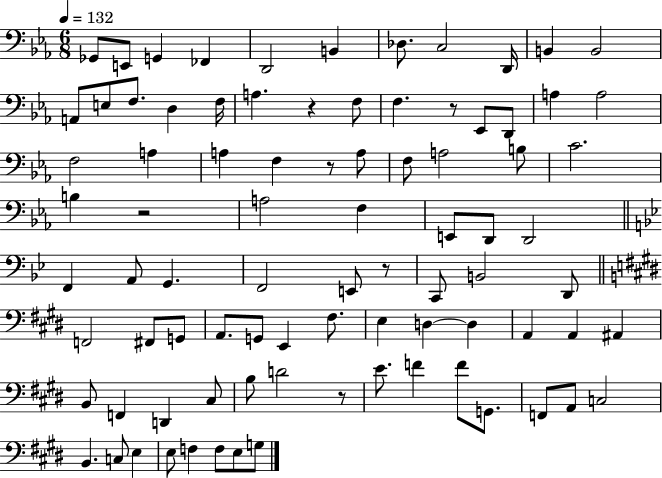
{
  \clef bass
  \numericTimeSignature
  \time 6/8
  \key ees \major
  \tempo 4 = 132
  ges,8 e,8 g,4 fes,4 | d,2 b,4 | des8. c2 d,16 | b,4 b,2 | \break a,8 e8 f8. d4 f16 | a4. r4 f8 | f4. r8 ees,8 d,8 | a4 a2 | \break f2 a4 | a4 f4 r8 a8 | f8 a2 b8 | c'2. | \break b4 r2 | a2 f4 | e,8 d,8 d,2 | \bar "||" \break \key bes \major f,4 a,8 g,4. | f,2 e,8 r8 | c,8 b,2 d,8 | \bar "||" \break \key e \major f,2 fis,8 g,8 | a,8. g,8 e,4 fis8. | e4 d4~ d4 | a,4 a,4 ais,4 | \break b,8 f,4 d,4 cis8 | b8 d'2 r8 | e'8. f'4 f'8 g,8. | f,8 a,8 c2 | \break b,4. c8 e4 | e8 f4 f8 e8 g8 | \bar "|."
}